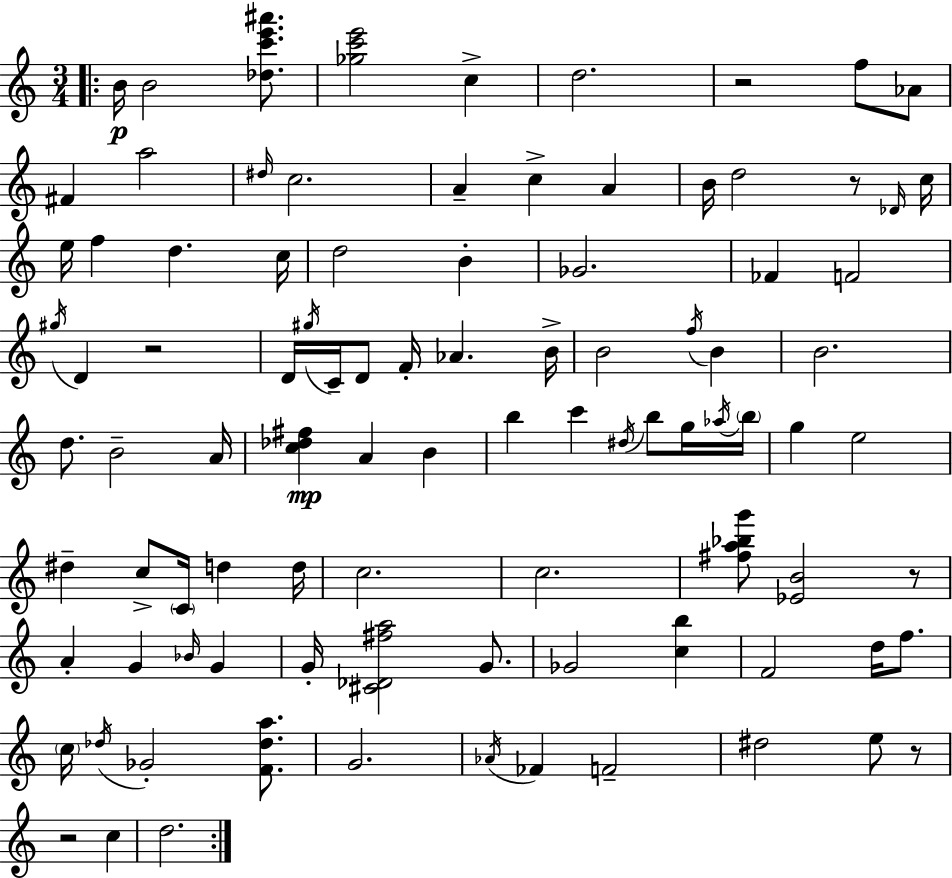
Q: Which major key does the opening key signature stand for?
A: C major